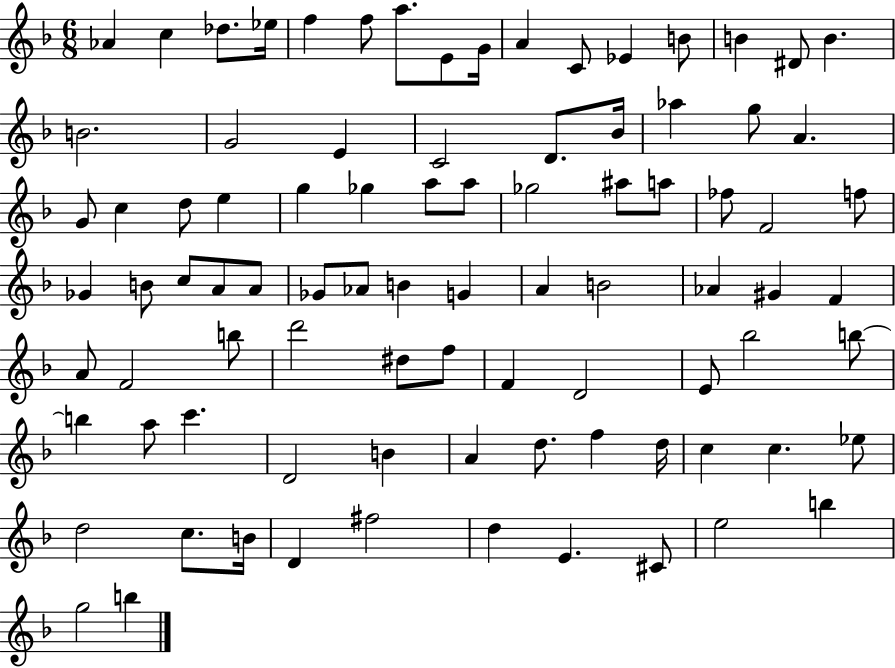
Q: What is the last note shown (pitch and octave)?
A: B5